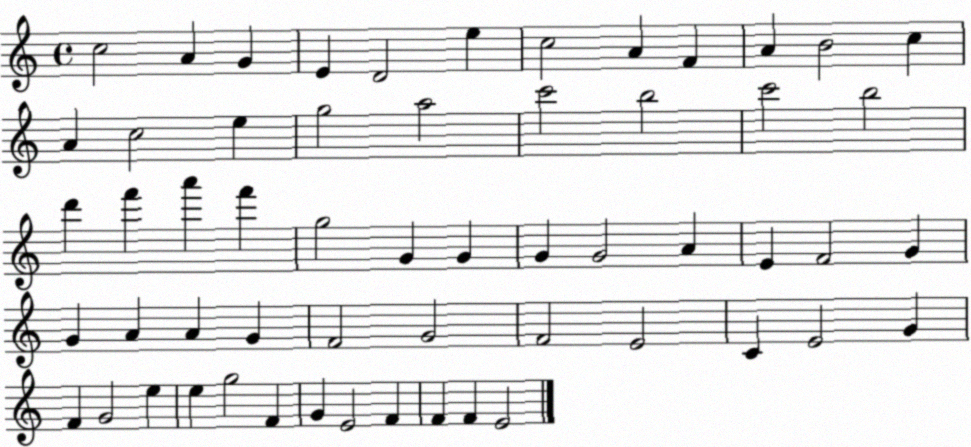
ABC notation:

X:1
T:
M:C
L:1/8
K:C
c4 A2 G2 | E2 D4 e2 | c4 A2 F2 | A2 B4 c2 |
A2 c4 e2 | g4 a4 | c'4 b4 | c'4 b4 |
d'2 f'2 a'2 f'2 | g4 G2 G2 | G2 G4 A2 | E2 F4 G2 |
G2 A2 A2 G2 | F4 G4 | F4 E4 | C2 E4 G2 |
F2 G4 e2 | e2 g4 F2 | G2 E4 F2 | F2 F2 E4 |]